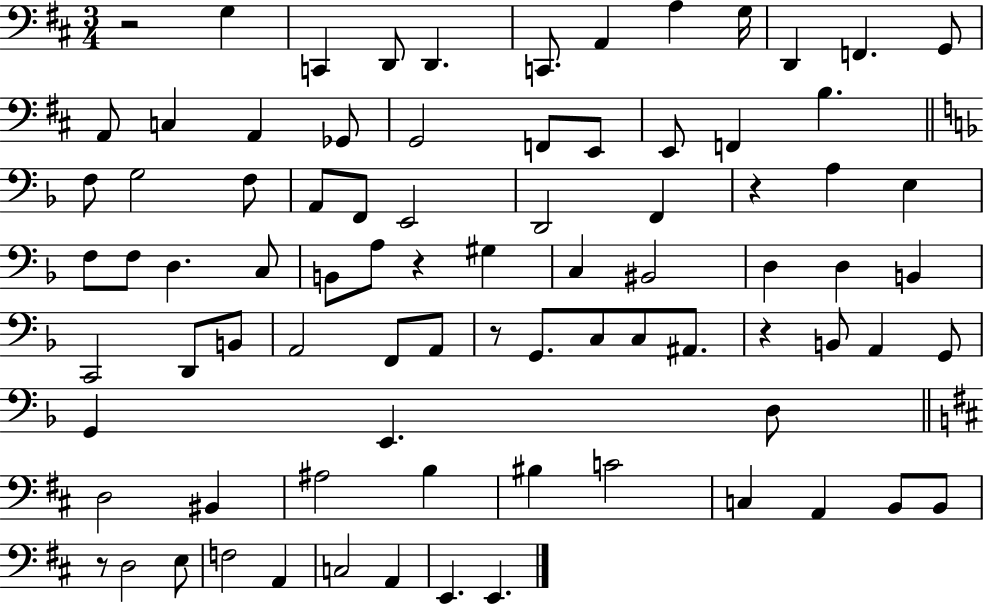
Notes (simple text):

R/h G3/q C2/q D2/e D2/q. C2/e. A2/q A3/q G3/s D2/q F2/q. G2/e A2/e C3/q A2/q Gb2/e G2/h F2/e E2/e E2/e F2/q B3/q. F3/e G3/h F3/e A2/e F2/e E2/h D2/h F2/q R/q A3/q E3/q F3/e F3/e D3/q. C3/e B2/e A3/e R/q G#3/q C3/q B#2/h D3/q D3/q B2/q C2/h D2/e B2/e A2/h F2/e A2/e R/e G2/e. C3/e C3/e A#2/e. R/q B2/e A2/q G2/e G2/q E2/q. D3/e D3/h B#2/q A#3/h B3/q B#3/q C4/h C3/q A2/q B2/e B2/e R/e D3/h E3/e F3/h A2/q C3/h A2/q E2/q. E2/q.